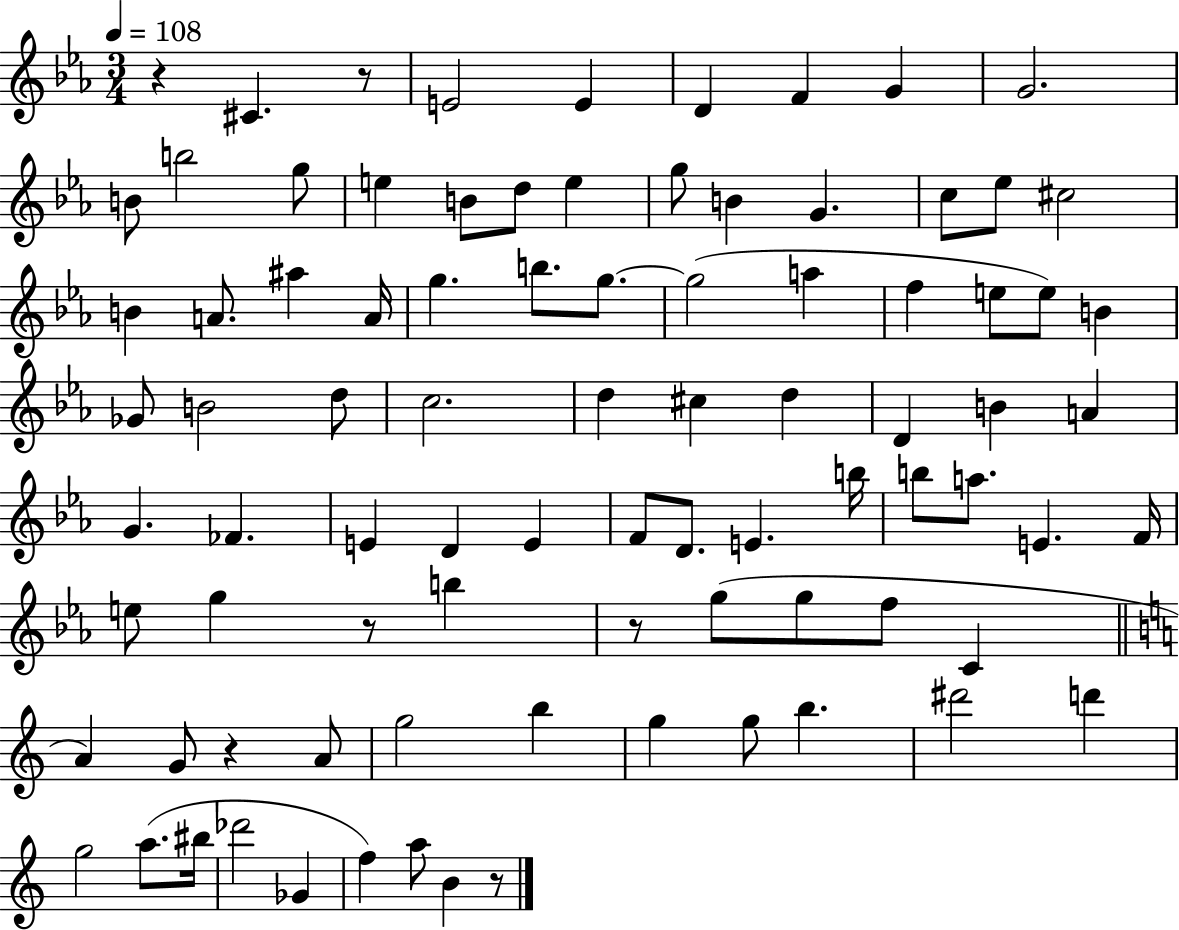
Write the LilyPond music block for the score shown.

{
  \clef treble
  \numericTimeSignature
  \time 3/4
  \key ees \major
  \tempo 4 = 108
  r4 cis'4. r8 | e'2 e'4 | d'4 f'4 g'4 | g'2. | \break b'8 b''2 g''8 | e''4 b'8 d''8 e''4 | g''8 b'4 g'4. | c''8 ees''8 cis''2 | \break b'4 a'8. ais''4 a'16 | g''4. b''8. g''8.~ | g''2( a''4 | f''4 e''8 e''8) b'4 | \break ges'8 b'2 d''8 | c''2. | d''4 cis''4 d''4 | d'4 b'4 a'4 | \break g'4. fes'4. | e'4 d'4 e'4 | f'8 d'8. e'4. b''16 | b''8 a''8. e'4. f'16 | \break e''8 g''4 r8 b''4 | r8 g''8( g''8 f''8 c'4 | \bar "||" \break \key a \minor a'4) g'8 r4 a'8 | g''2 b''4 | g''4 g''8 b''4. | dis'''2 d'''4 | \break g''2 a''8.( bis''16 | des'''2 ges'4 | f''4) a''8 b'4 r8 | \bar "|."
}